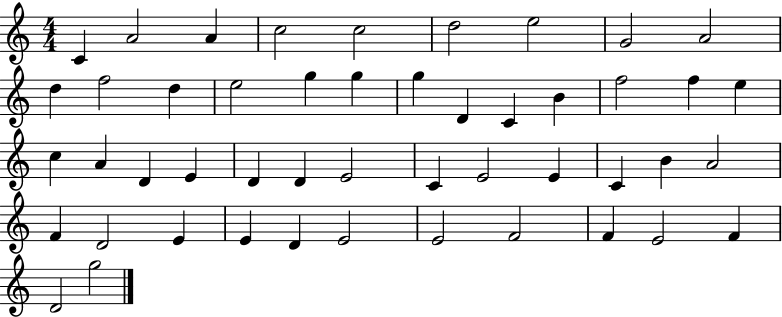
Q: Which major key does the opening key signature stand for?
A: C major